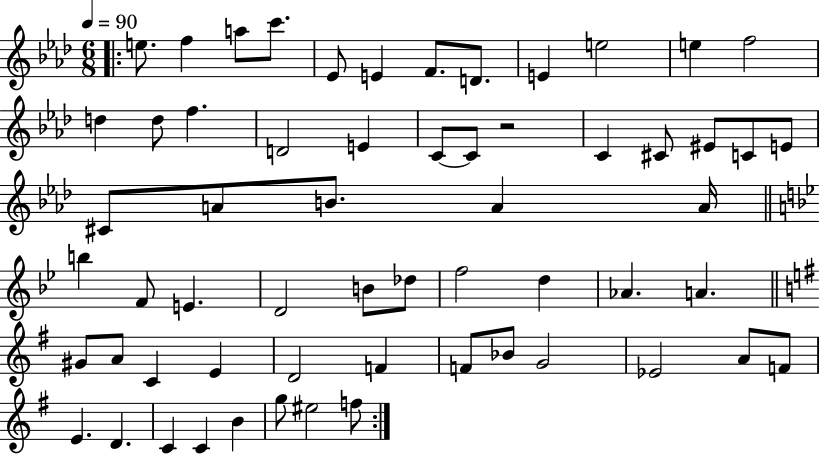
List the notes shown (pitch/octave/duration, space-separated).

E5/e. F5/q A5/e C6/e. Eb4/e E4/q F4/e. D4/e. E4/q E5/h E5/q F5/h D5/q D5/e F5/q. D4/h E4/q C4/e C4/e R/h C4/q C#4/e E#4/e C4/e E4/e C#4/e A4/e B4/e. A4/q A4/s B5/q F4/e E4/q. D4/h B4/e Db5/e F5/h D5/q Ab4/q. A4/q. G#4/e A4/e C4/q E4/q D4/h F4/q F4/e Bb4/e G4/h Eb4/h A4/e F4/e E4/q. D4/q. C4/q C4/q B4/q G5/e E#5/h F5/e